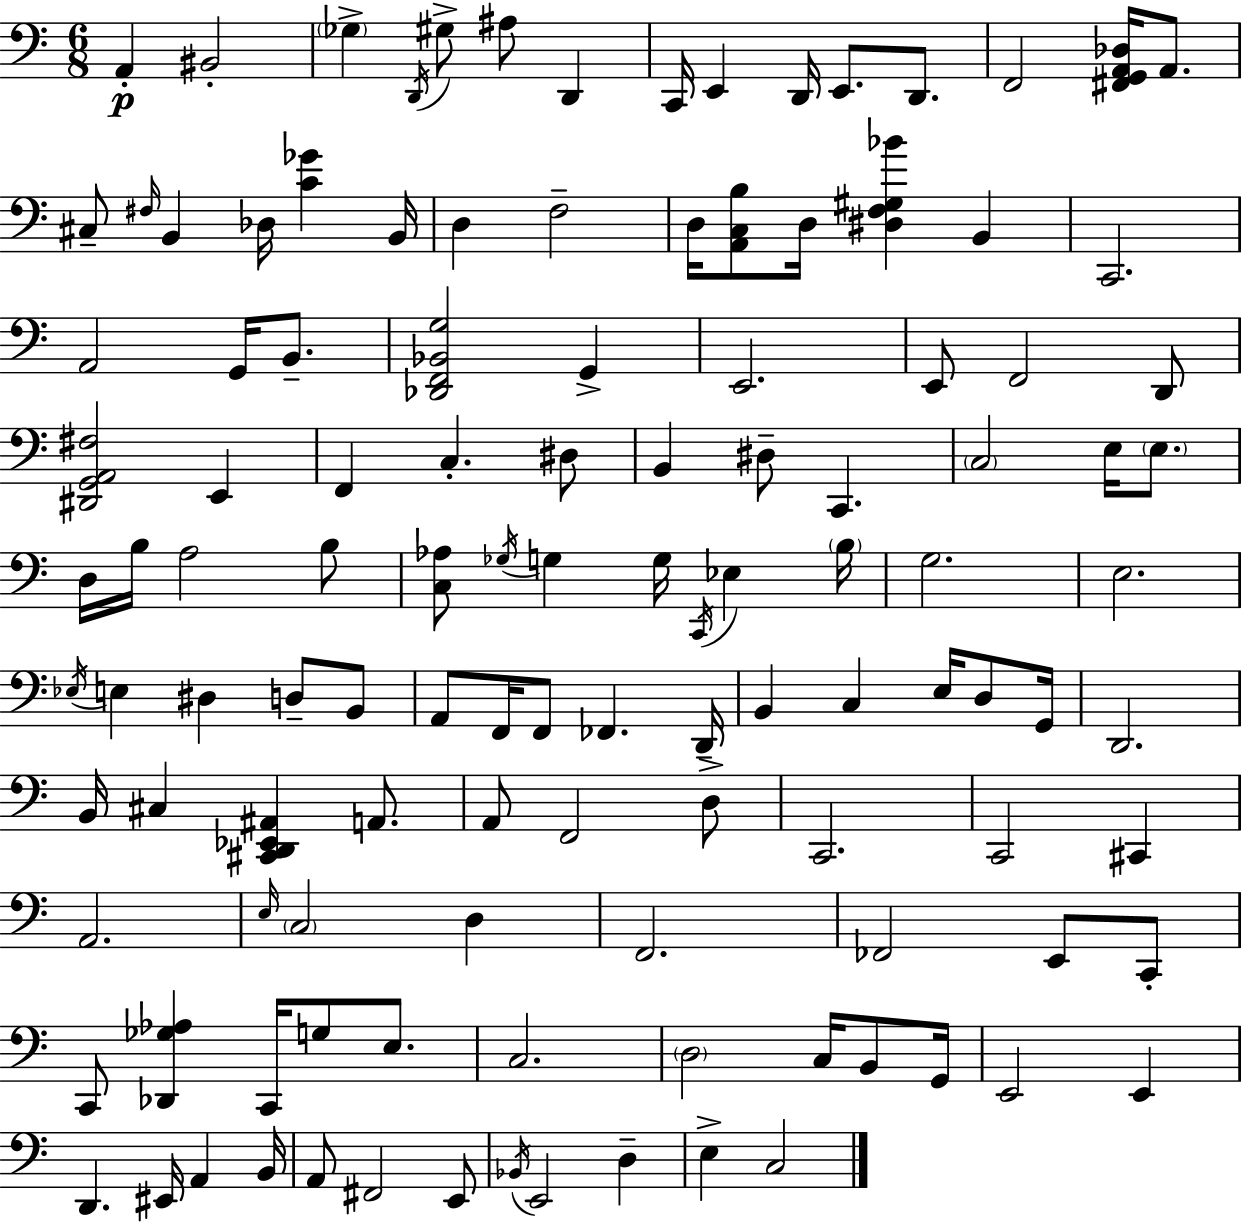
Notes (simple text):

A2/q B#2/h Gb3/q {D2/s} G#3/e A#3/e D2/q C2/s E2/q D2/s E2/e. D2/e. F2/h [F#2,G2,A2,Db3]/s A2/e. C#3/e {F#3/s} B2/q Db3/s [C4,Gb4]/q B2/s D3/q F3/h D3/s [A2,C3,B3]/e D3/s [D#3,F3,G#3,Bb4]/q B2/q C2/h. A2/h G2/s B2/e. [Db2,F2,Bb2,G3]/h G2/q E2/h. E2/e F2/h D2/e [D#2,G2,A2,F#3]/h E2/q F2/q C3/q. D#3/e B2/q D#3/e C2/q. C3/h E3/s E3/e. D3/s B3/s A3/h B3/e [C3,Ab3]/e {Gb3/s} G3/q G3/s {C2/s} Eb3/q B3/s G3/h. E3/h. {Eb3/s} E3/q D#3/q D3/e B2/e A2/e F2/s F2/e Fb2/q. D2/s B2/q C3/q E3/s D3/e G2/s D2/h. B2/s C#3/q [C#2,D2,Eb2,A#2]/q A2/e. A2/e F2/h D3/e C2/h. C2/h C#2/q A2/h. {E3/s} C3/h D3/q F2/h. Fb2/h E2/e C2/e C2/e [Db2,Gb3,Ab3]/q C2/s G3/e E3/e. C3/h. D3/h C3/s B2/e G2/s E2/h E2/q D2/q. E#2/s A2/q B2/s A2/e F#2/h E2/e {Bb2/s} E2/h D3/q E3/q C3/h